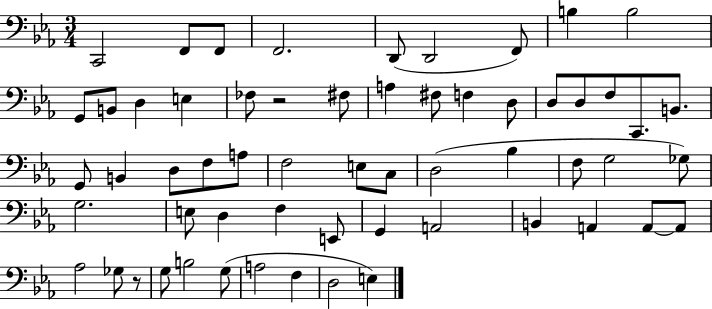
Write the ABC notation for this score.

X:1
T:
M:3/4
L:1/8
K:Eb clef=bass
C,,4 F,, F,, | F,,6 | (D,, D,,4 F,,) | =B,2 =B,4 |
G,, =B,, D,2 =E,2 | _F, z4 ^F, | =A,2 ^F, =F,2 D, | D, D, F, C,,3/2 =B,,3/2 |
G,, =B,,2 D, F, =A, | F,4 =E, C, | (D,4 B,2 | F, G,4 _G,) |
G,6 | =E, D,2 F,2 =E,, | G,,2 =A,,4 | =B,,2 =A,,2 =A,,- =A,, |
A,4 _G, z | G, =B,4 (G, | =A,4 F,2 | D,4 =E,2) |]